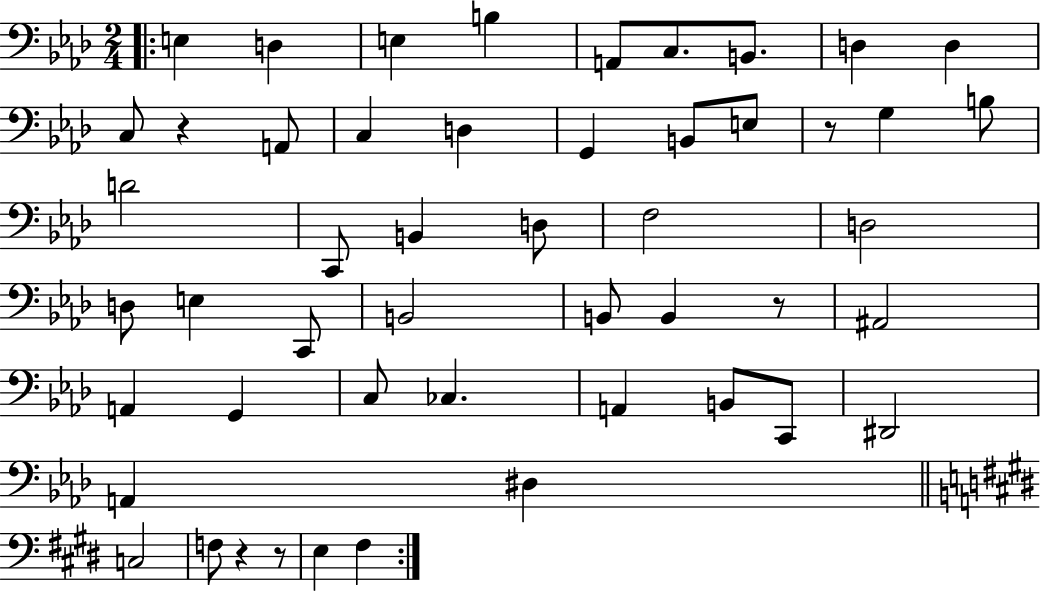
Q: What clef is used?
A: bass